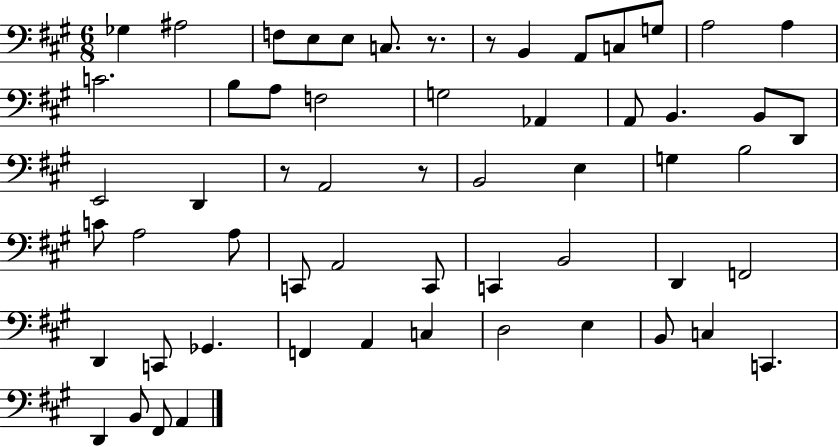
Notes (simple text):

Gb3/q A#3/h F3/e E3/e E3/e C3/e. R/e. R/e B2/q A2/e C3/e G3/e A3/h A3/q C4/h. B3/e A3/e F3/h G3/h Ab2/q A2/e B2/q. B2/e D2/e E2/h D2/q R/e A2/h R/e B2/h E3/q G3/q B3/h C4/e A3/h A3/e C2/e A2/h C2/e C2/q B2/h D2/q F2/h D2/q C2/e Gb2/q. F2/q A2/q C3/q D3/h E3/q B2/e C3/q C2/q. D2/q B2/e F#2/e A2/q